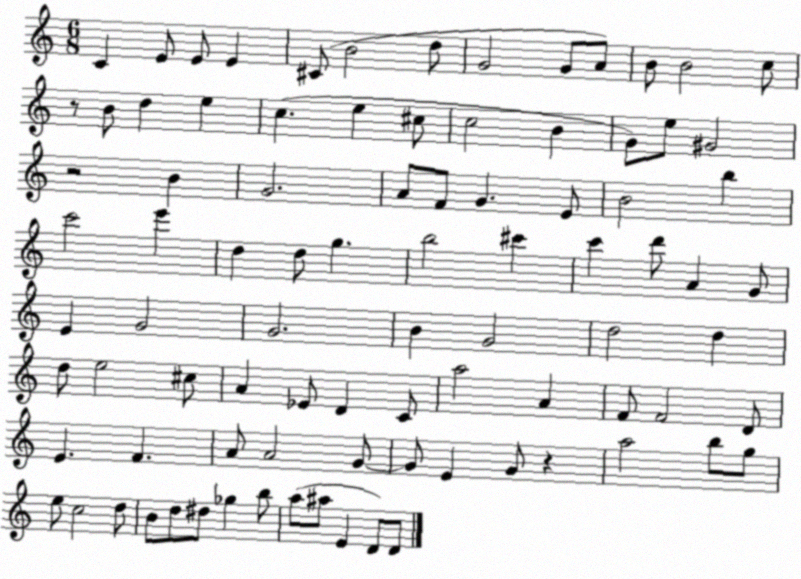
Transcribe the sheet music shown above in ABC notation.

X:1
T:
M:6/8
L:1/8
K:C
C2 E E E2 | (^C B4 d | G4 G A) | B B4 c |
z B d2 e2 | (c3 e2 ^c | c4 B2 | G) e ^G4 |
z4 B2 | G6 | A F G3 E | B4 b2 |
c'4 e'2 | d2 d g3 | b4 ^c'2 | c'2 d' A2 G |
E2 G4 | G6 | B2 G4 | d4 d2 |
d e4 ^c | A2 _E D2 C | a4 A2 | F F4 D |
E3 F3 | A A4 G- | G E2 G z2 | a4 b g |
e c4 d | B d ^d _g2 b | (a ^a E2 D) D |]